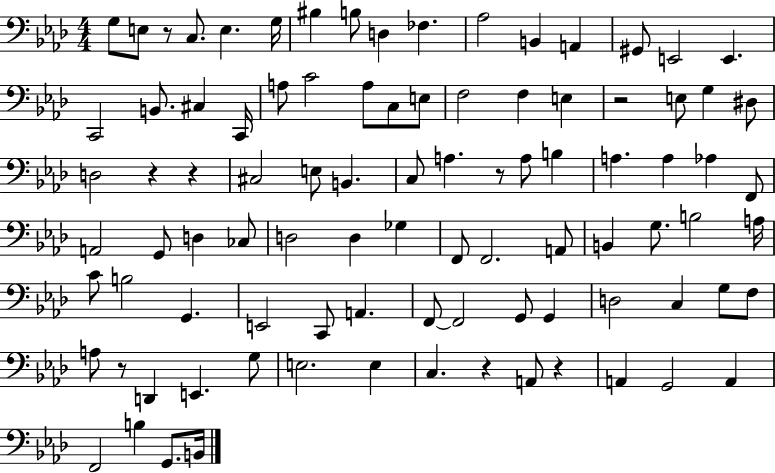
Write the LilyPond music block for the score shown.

{
  \clef bass
  \numericTimeSignature
  \time 4/4
  \key aes \major
  g8 e8 r8 c8. e4. g16 | bis4 b8 d4 fes4. | aes2 b,4 a,4 | gis,8 e,2 e,4. | \break c,2 b,8. cis4 c,16 | a8 c'2 a8 c8 e8 | f2 f4 e4 | r2 e8 g4 dis8 | \break d2 r4 r4 | cis2 e8 b,4. | c8 a4. r8 a8 b4 | a4. a4 aes4 f,8 | \break a,2 g,8 d4 ces8 | d2 d4 ges4 | f,8 f,2. a,8 | b,4 g8. b2 a16 | \break c'8 b2 g,4. | e,2 c,8 a,4. | f,8~ f,2 g,8 g,4 | d2 c4 g8 f8 | \break a8 r8 d,4 e,4. g8 | e2. e4 | c4. r4 a,8 r4 | a,4 g,2 a,4 | \break f,2 b4 g,8. b,16 | \bar "|."
}